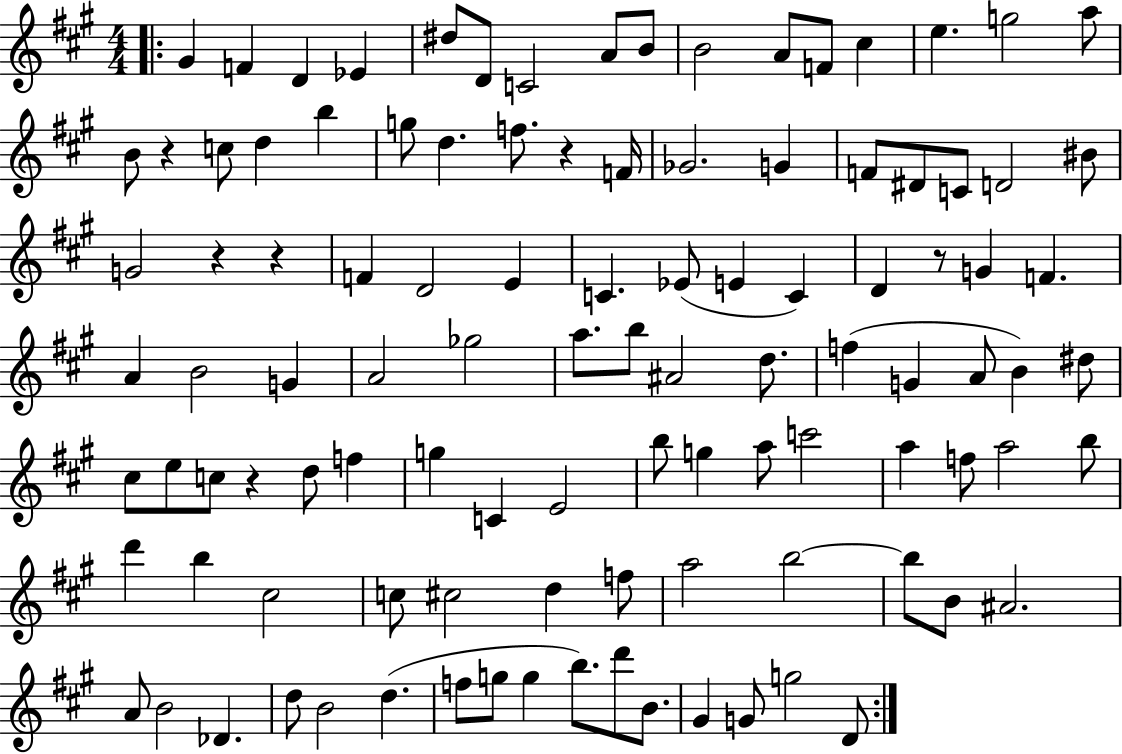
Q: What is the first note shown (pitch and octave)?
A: G#4